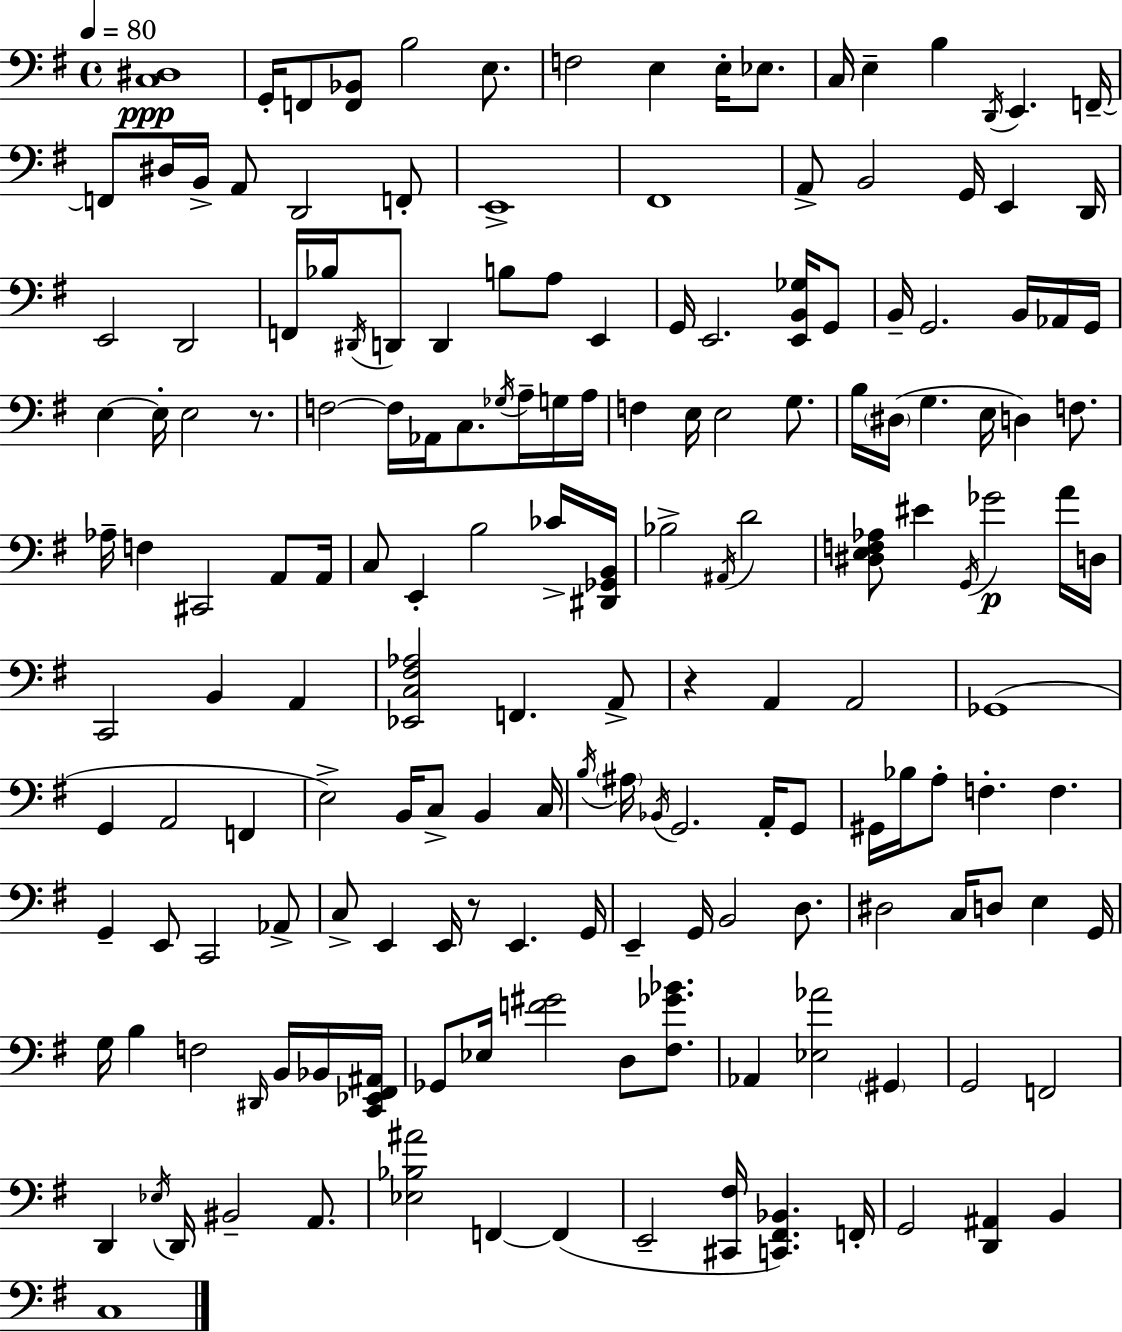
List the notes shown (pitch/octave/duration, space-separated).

[C3,D#3]/w G2/s F2/e [F2,Bb2]/e B3/h E3/e. F3/h E3/q E3/s Eb3/e. C3/s E3/q B3/q {D2/s} E2/q. F2/s F2/e D#3/s B2/s A2/e D2/h F2/e E2/w F#2/w A2/e B2/h G2/s E2/q D2/s E2/h D2/h F2/s Bb3/s {D#2/s} D2/e D2/q B3/e A3/e E2/q G2/s E2/h. [E2,B2,Gb3]/s G2/e B2/s G2/h. B2/s Ab2/s G2/s E3/q E3/s E3/h R/e. F3/h F3/s Ab2/s C3/e. {Gb3/s} A3/s G3/s A3/s F3/q E3/s E3/h G3/e. B3/s D#3/s G3/q. E3/s D3/q F3/e. Ab3/s F3/q C#2/h A2/e A2/s C3/e E2/q B3/h Cb4/s [D#2,Gb2,B2]/s Bb3/h {A#2/s} D4/h [D#3,E3,F3,Ab3]/e E#4/q {G2/s} Gb4/h A4/s D3/s C2/h B2/q A2/q [Eb2,C3,F#3,Ab3]/h F2/q. A2/e R/q A2/q A2/h Gb2/w G2/q A2/h F2/q E3/h B2/s C3/e B2/q C3/s {B3/s} A#3/s {Bb2/s} G2/h. A2/s G2/e G#2/s Bb3/s A3/e F3/q. F3/q. G2/q E2/e C2/h Ab2/e C3/e E2/q E2/s R/e E2/q. G2/s E2/q G2/s B2/h D3/e. D#3/h C3/s D3/e E3/q G2/s G3/s B3/q F3/h {D#2/s} B2/s Bb2/s [C2,Eb2,F#2,A#2]/s Gb2/e Eb3/s [F4,G#4]/h D3/e [F#3,Gb4,Bb4]/e. Ab2/q [Eb3,Ab4]/h G#2/q G2/h F2/h D2/q {Eb3/s} D2/s B#2/h A2/e. [Eb3,Bb3,A#4]/h F2/q F2/q E2/h [C#2,F#3]/s [C2,F#2,Bb2]/q. F2/s G2/h [D2,A#2]/q B2/q C3/w